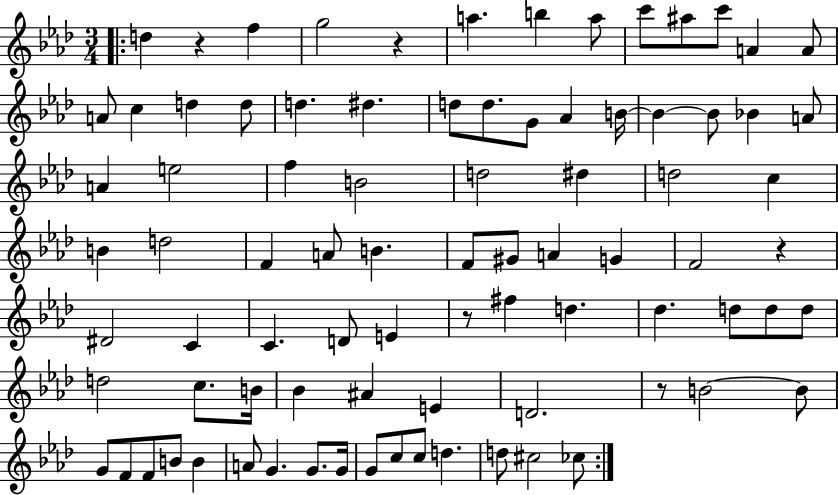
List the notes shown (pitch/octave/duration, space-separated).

D5/q R/q F5/q G5/h R/q A5/q. B5/q A5/e C6/e A#5/e C6/e A4/q A4/e A4/e C5/q D5/q D5/e D5/q. D#5/q. D5/e D5/e. G4/e Ab4/q B4/s B4/q B4/e Bb4/q A4/e A4/q E5/h F5/q B4/h D5/h D#5/q D5/h C5/q B4/q D5/h F4/q A4/e B4/q. F4/e G#4/e A4/q G4/q F4/h R/q D#4/h C4/q C4/q. D4/e E4/q R/e F#5/q D5/q. Db5/q. D5/e D5/e D5/e D5/h C5/e. B4/s Bb4/q A#4/q E4/q D4/h. R/e B4/h B4/e G4/e F4/e F4/e B4/e B4/q A4/e G4/q. G4/e. G4/s G4/e C5/e C5/e D5/q. D5/e C#5/h Cb5/e